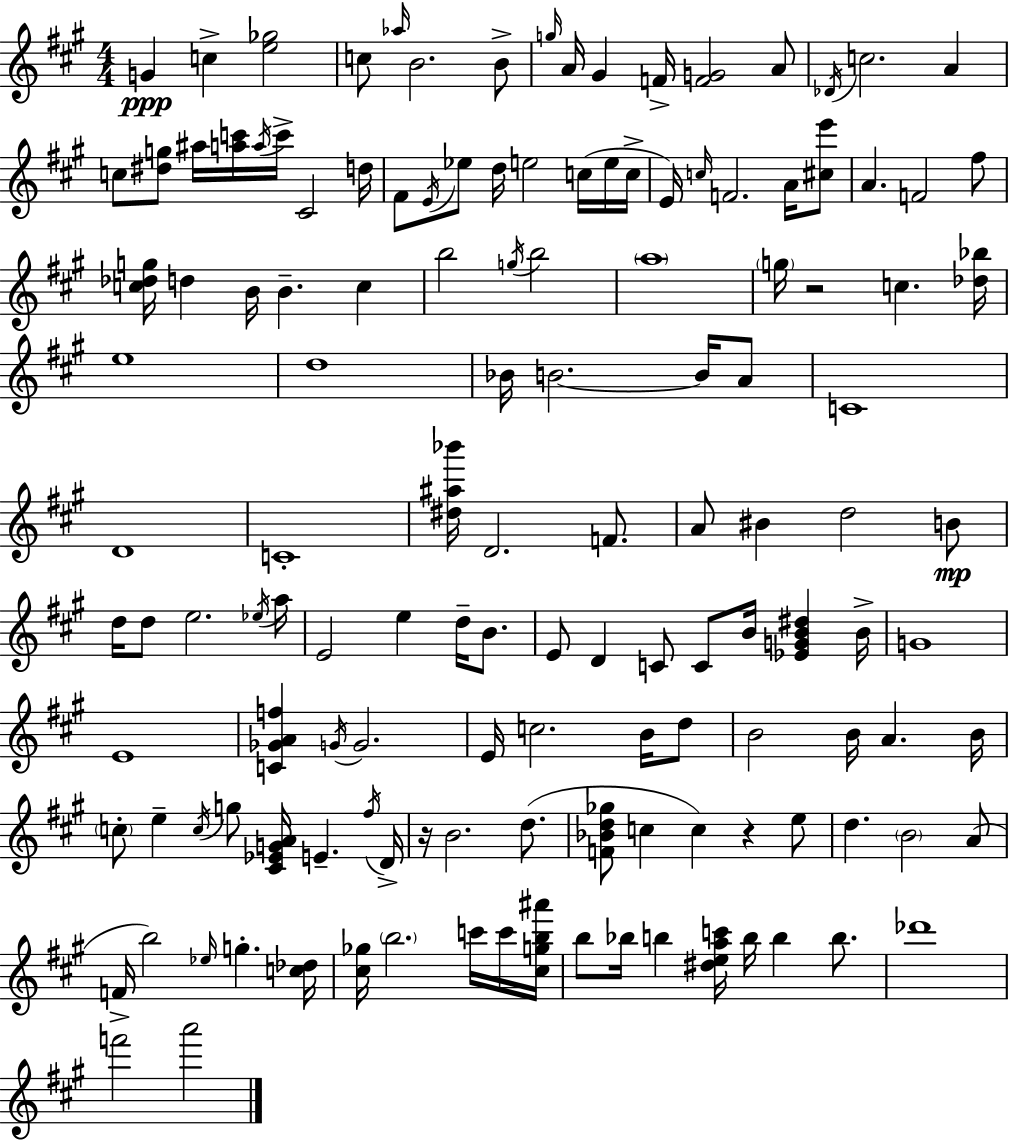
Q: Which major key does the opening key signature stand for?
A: A major